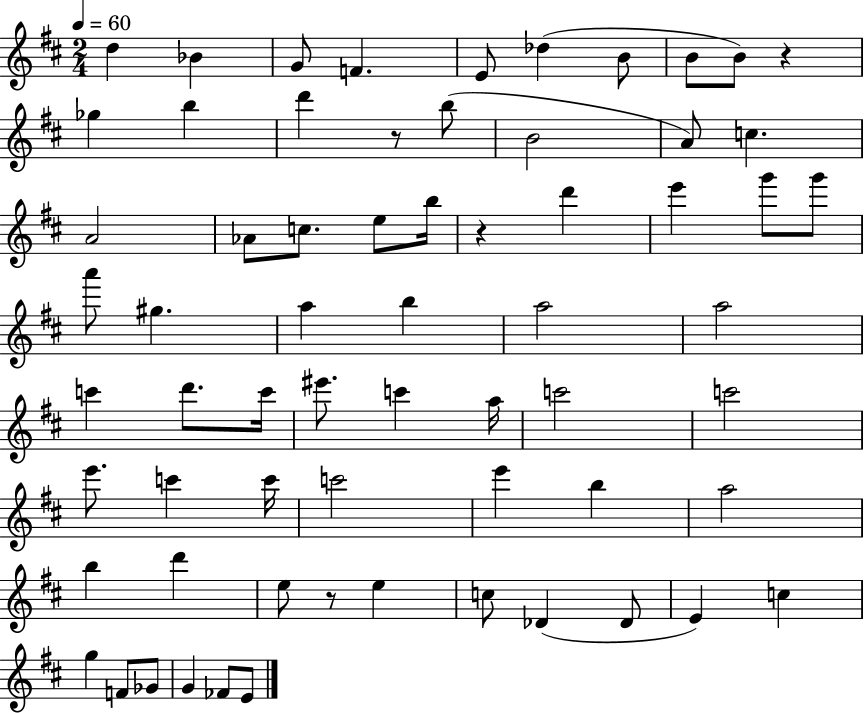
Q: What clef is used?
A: treble